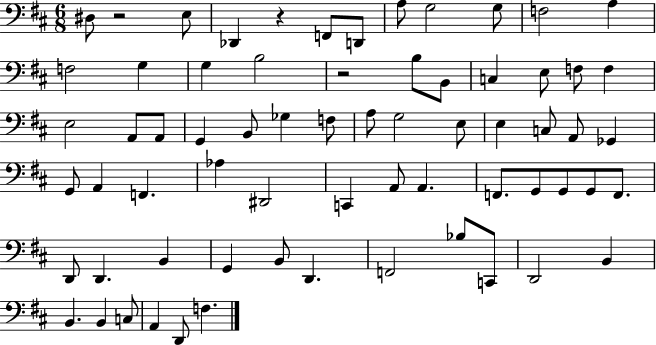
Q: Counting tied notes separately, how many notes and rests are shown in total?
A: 67